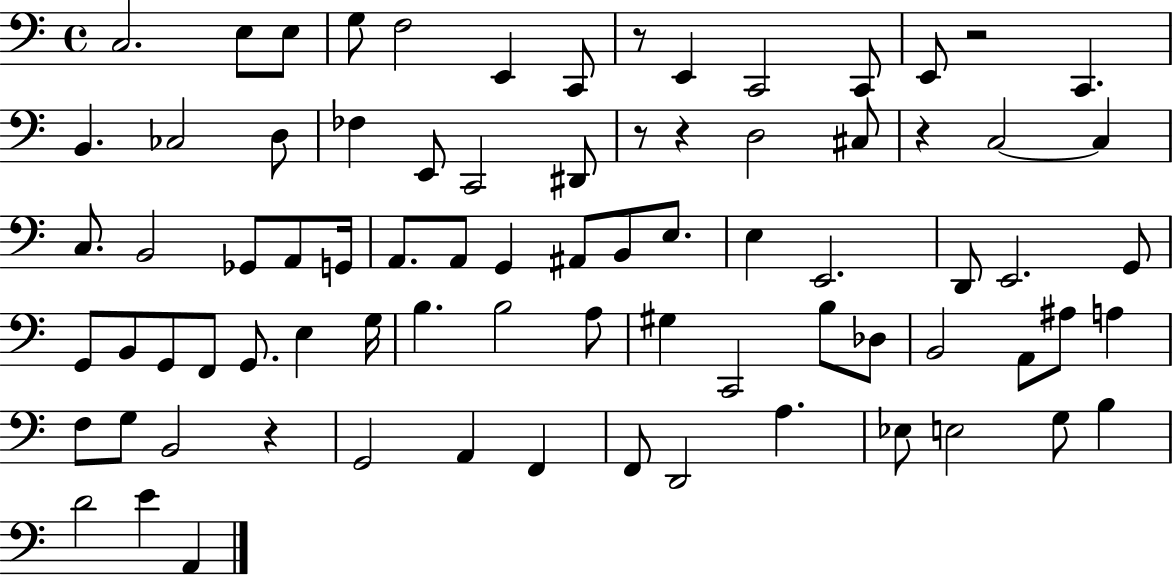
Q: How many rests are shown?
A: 6